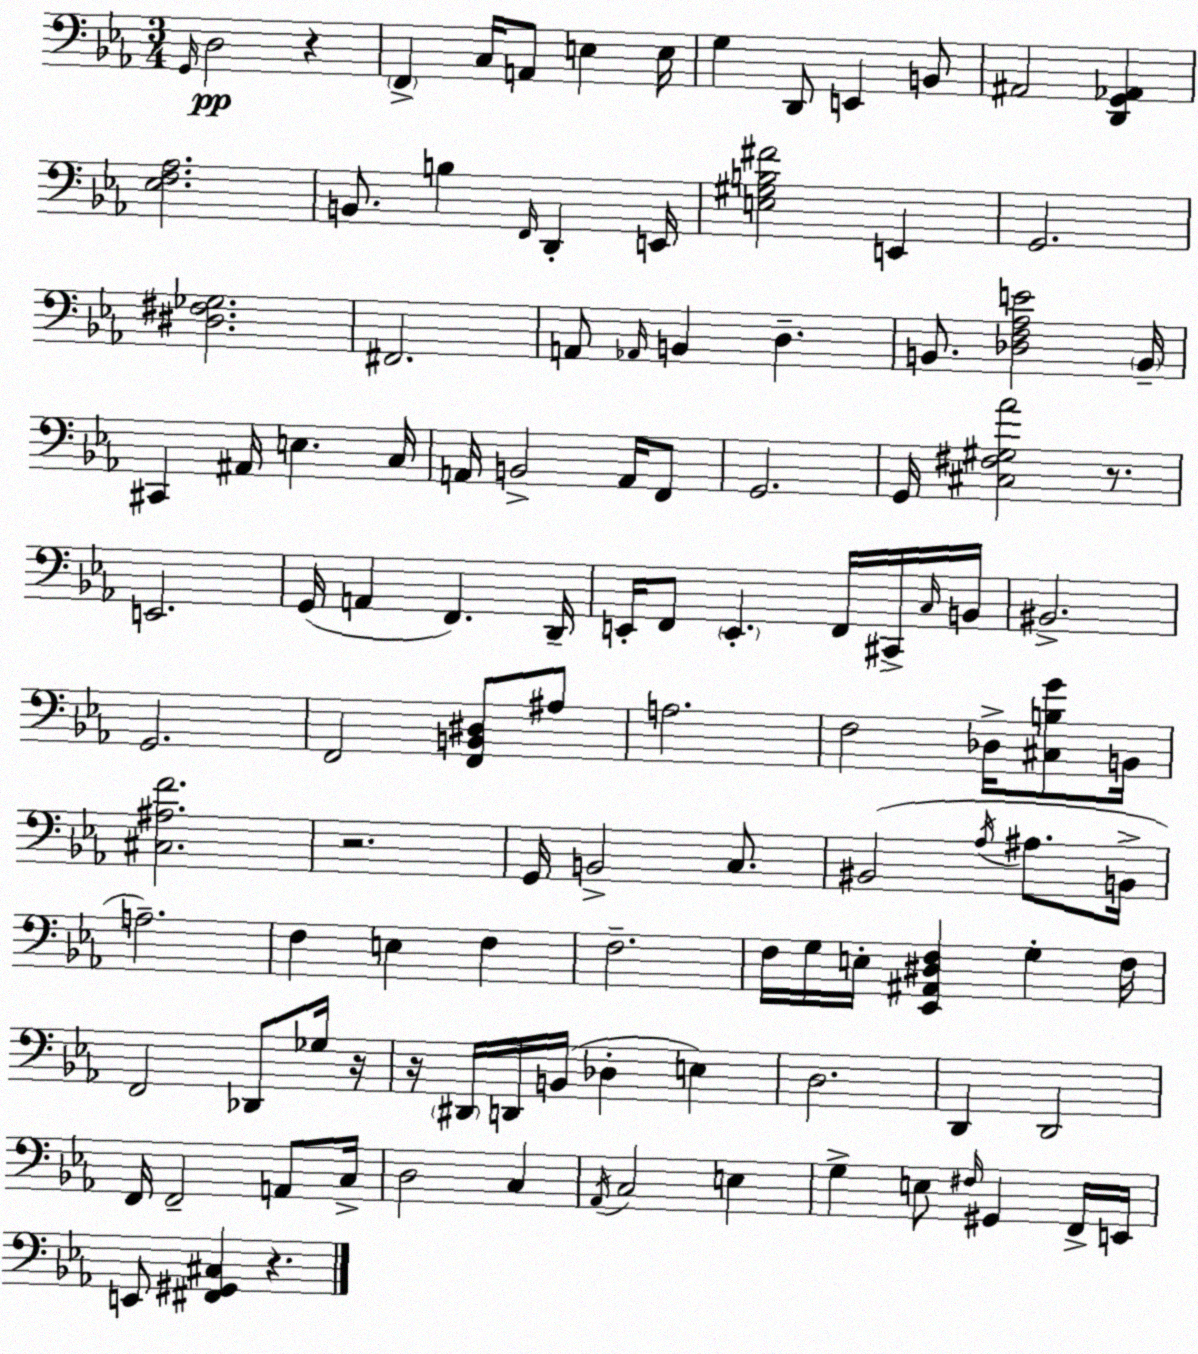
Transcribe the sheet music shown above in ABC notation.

X:1
T:
M:3/4
L:1/8
K:Eb clef=bass
{G,,/2} !pp!D,4 z2 | !accent!F,,2 C,/2 =A,, =E,2 =E,/2 | G,2 D,, =E,,2 =B,, | ^A,,4 [D,,G,,_A,,]2 |
[E,F,A,]6 | =B,,3/2 =B,2 {F,,/2} .D,,2 =E,,/2 | [=E,^G,=B,^F]4 =E,,2 | G,,6 |
[^D,^F,_G,]6 | ^F,,6 | =A,, {_A,,/2} =B,,2 !tenuto!D,3 | =B,,3/2 [_D,F,A,=E]4 !tenuto!=B,,/2 |
^C,,2 ^A,,/2 =E,3 =C,/2 | =A,,/2 !accent!=B,,4 =A,,/2 F,, | G,,6 | G,,/2 [^C,^F,^G,A]4 z3/2 |
=E,,6 | (G,,/2 =A,,2 F,,3) !tenuto!D,,/2 | .=E,,/2 F,, .=E,,3 F,,/2 !accent!^C,,/2 {=C,/2} =B,,/2 | !accent!^B,,6 |
G,,6 | F,,4 [F,,=B,,^D,] ^A, | =A,6 | F,4 !accent!_D,/2 [^C,=B,G] =B,,/2 |
[^C,^A,F]6 | z6 | G,,/2 !accent!=B,,4 C,3/2 | (^B,,4 {/A,/2} ^A,3/2 !accent!=B,,/2 |
!tenuto!=A,6) | F,2 =E,2 F,2 | !tenuto!F,6 | F,/2 G,/2 .=E,/2 [_E,,^A,,^D,F,]2 .G,2 F,/2 |
F,,4 _D,, _G,/2 z/2 | z/2 ^D,,/2 =D,,/2 (=B,,/2 ._D,2 =E,2) | D,6 | D,,2 D,,4 |
F,,/2 !tenuto!F,,4 =A,, !accent!C,/2 | D,4 C,2 | {/A,,/2} C,4 =E,2 | !accent!G,2 =E, {^F,/2} ^G,,2 !accent!=F,,/2 =E,,/2 |
=E,, [^F,,^G,,^C,]2 z3 |]